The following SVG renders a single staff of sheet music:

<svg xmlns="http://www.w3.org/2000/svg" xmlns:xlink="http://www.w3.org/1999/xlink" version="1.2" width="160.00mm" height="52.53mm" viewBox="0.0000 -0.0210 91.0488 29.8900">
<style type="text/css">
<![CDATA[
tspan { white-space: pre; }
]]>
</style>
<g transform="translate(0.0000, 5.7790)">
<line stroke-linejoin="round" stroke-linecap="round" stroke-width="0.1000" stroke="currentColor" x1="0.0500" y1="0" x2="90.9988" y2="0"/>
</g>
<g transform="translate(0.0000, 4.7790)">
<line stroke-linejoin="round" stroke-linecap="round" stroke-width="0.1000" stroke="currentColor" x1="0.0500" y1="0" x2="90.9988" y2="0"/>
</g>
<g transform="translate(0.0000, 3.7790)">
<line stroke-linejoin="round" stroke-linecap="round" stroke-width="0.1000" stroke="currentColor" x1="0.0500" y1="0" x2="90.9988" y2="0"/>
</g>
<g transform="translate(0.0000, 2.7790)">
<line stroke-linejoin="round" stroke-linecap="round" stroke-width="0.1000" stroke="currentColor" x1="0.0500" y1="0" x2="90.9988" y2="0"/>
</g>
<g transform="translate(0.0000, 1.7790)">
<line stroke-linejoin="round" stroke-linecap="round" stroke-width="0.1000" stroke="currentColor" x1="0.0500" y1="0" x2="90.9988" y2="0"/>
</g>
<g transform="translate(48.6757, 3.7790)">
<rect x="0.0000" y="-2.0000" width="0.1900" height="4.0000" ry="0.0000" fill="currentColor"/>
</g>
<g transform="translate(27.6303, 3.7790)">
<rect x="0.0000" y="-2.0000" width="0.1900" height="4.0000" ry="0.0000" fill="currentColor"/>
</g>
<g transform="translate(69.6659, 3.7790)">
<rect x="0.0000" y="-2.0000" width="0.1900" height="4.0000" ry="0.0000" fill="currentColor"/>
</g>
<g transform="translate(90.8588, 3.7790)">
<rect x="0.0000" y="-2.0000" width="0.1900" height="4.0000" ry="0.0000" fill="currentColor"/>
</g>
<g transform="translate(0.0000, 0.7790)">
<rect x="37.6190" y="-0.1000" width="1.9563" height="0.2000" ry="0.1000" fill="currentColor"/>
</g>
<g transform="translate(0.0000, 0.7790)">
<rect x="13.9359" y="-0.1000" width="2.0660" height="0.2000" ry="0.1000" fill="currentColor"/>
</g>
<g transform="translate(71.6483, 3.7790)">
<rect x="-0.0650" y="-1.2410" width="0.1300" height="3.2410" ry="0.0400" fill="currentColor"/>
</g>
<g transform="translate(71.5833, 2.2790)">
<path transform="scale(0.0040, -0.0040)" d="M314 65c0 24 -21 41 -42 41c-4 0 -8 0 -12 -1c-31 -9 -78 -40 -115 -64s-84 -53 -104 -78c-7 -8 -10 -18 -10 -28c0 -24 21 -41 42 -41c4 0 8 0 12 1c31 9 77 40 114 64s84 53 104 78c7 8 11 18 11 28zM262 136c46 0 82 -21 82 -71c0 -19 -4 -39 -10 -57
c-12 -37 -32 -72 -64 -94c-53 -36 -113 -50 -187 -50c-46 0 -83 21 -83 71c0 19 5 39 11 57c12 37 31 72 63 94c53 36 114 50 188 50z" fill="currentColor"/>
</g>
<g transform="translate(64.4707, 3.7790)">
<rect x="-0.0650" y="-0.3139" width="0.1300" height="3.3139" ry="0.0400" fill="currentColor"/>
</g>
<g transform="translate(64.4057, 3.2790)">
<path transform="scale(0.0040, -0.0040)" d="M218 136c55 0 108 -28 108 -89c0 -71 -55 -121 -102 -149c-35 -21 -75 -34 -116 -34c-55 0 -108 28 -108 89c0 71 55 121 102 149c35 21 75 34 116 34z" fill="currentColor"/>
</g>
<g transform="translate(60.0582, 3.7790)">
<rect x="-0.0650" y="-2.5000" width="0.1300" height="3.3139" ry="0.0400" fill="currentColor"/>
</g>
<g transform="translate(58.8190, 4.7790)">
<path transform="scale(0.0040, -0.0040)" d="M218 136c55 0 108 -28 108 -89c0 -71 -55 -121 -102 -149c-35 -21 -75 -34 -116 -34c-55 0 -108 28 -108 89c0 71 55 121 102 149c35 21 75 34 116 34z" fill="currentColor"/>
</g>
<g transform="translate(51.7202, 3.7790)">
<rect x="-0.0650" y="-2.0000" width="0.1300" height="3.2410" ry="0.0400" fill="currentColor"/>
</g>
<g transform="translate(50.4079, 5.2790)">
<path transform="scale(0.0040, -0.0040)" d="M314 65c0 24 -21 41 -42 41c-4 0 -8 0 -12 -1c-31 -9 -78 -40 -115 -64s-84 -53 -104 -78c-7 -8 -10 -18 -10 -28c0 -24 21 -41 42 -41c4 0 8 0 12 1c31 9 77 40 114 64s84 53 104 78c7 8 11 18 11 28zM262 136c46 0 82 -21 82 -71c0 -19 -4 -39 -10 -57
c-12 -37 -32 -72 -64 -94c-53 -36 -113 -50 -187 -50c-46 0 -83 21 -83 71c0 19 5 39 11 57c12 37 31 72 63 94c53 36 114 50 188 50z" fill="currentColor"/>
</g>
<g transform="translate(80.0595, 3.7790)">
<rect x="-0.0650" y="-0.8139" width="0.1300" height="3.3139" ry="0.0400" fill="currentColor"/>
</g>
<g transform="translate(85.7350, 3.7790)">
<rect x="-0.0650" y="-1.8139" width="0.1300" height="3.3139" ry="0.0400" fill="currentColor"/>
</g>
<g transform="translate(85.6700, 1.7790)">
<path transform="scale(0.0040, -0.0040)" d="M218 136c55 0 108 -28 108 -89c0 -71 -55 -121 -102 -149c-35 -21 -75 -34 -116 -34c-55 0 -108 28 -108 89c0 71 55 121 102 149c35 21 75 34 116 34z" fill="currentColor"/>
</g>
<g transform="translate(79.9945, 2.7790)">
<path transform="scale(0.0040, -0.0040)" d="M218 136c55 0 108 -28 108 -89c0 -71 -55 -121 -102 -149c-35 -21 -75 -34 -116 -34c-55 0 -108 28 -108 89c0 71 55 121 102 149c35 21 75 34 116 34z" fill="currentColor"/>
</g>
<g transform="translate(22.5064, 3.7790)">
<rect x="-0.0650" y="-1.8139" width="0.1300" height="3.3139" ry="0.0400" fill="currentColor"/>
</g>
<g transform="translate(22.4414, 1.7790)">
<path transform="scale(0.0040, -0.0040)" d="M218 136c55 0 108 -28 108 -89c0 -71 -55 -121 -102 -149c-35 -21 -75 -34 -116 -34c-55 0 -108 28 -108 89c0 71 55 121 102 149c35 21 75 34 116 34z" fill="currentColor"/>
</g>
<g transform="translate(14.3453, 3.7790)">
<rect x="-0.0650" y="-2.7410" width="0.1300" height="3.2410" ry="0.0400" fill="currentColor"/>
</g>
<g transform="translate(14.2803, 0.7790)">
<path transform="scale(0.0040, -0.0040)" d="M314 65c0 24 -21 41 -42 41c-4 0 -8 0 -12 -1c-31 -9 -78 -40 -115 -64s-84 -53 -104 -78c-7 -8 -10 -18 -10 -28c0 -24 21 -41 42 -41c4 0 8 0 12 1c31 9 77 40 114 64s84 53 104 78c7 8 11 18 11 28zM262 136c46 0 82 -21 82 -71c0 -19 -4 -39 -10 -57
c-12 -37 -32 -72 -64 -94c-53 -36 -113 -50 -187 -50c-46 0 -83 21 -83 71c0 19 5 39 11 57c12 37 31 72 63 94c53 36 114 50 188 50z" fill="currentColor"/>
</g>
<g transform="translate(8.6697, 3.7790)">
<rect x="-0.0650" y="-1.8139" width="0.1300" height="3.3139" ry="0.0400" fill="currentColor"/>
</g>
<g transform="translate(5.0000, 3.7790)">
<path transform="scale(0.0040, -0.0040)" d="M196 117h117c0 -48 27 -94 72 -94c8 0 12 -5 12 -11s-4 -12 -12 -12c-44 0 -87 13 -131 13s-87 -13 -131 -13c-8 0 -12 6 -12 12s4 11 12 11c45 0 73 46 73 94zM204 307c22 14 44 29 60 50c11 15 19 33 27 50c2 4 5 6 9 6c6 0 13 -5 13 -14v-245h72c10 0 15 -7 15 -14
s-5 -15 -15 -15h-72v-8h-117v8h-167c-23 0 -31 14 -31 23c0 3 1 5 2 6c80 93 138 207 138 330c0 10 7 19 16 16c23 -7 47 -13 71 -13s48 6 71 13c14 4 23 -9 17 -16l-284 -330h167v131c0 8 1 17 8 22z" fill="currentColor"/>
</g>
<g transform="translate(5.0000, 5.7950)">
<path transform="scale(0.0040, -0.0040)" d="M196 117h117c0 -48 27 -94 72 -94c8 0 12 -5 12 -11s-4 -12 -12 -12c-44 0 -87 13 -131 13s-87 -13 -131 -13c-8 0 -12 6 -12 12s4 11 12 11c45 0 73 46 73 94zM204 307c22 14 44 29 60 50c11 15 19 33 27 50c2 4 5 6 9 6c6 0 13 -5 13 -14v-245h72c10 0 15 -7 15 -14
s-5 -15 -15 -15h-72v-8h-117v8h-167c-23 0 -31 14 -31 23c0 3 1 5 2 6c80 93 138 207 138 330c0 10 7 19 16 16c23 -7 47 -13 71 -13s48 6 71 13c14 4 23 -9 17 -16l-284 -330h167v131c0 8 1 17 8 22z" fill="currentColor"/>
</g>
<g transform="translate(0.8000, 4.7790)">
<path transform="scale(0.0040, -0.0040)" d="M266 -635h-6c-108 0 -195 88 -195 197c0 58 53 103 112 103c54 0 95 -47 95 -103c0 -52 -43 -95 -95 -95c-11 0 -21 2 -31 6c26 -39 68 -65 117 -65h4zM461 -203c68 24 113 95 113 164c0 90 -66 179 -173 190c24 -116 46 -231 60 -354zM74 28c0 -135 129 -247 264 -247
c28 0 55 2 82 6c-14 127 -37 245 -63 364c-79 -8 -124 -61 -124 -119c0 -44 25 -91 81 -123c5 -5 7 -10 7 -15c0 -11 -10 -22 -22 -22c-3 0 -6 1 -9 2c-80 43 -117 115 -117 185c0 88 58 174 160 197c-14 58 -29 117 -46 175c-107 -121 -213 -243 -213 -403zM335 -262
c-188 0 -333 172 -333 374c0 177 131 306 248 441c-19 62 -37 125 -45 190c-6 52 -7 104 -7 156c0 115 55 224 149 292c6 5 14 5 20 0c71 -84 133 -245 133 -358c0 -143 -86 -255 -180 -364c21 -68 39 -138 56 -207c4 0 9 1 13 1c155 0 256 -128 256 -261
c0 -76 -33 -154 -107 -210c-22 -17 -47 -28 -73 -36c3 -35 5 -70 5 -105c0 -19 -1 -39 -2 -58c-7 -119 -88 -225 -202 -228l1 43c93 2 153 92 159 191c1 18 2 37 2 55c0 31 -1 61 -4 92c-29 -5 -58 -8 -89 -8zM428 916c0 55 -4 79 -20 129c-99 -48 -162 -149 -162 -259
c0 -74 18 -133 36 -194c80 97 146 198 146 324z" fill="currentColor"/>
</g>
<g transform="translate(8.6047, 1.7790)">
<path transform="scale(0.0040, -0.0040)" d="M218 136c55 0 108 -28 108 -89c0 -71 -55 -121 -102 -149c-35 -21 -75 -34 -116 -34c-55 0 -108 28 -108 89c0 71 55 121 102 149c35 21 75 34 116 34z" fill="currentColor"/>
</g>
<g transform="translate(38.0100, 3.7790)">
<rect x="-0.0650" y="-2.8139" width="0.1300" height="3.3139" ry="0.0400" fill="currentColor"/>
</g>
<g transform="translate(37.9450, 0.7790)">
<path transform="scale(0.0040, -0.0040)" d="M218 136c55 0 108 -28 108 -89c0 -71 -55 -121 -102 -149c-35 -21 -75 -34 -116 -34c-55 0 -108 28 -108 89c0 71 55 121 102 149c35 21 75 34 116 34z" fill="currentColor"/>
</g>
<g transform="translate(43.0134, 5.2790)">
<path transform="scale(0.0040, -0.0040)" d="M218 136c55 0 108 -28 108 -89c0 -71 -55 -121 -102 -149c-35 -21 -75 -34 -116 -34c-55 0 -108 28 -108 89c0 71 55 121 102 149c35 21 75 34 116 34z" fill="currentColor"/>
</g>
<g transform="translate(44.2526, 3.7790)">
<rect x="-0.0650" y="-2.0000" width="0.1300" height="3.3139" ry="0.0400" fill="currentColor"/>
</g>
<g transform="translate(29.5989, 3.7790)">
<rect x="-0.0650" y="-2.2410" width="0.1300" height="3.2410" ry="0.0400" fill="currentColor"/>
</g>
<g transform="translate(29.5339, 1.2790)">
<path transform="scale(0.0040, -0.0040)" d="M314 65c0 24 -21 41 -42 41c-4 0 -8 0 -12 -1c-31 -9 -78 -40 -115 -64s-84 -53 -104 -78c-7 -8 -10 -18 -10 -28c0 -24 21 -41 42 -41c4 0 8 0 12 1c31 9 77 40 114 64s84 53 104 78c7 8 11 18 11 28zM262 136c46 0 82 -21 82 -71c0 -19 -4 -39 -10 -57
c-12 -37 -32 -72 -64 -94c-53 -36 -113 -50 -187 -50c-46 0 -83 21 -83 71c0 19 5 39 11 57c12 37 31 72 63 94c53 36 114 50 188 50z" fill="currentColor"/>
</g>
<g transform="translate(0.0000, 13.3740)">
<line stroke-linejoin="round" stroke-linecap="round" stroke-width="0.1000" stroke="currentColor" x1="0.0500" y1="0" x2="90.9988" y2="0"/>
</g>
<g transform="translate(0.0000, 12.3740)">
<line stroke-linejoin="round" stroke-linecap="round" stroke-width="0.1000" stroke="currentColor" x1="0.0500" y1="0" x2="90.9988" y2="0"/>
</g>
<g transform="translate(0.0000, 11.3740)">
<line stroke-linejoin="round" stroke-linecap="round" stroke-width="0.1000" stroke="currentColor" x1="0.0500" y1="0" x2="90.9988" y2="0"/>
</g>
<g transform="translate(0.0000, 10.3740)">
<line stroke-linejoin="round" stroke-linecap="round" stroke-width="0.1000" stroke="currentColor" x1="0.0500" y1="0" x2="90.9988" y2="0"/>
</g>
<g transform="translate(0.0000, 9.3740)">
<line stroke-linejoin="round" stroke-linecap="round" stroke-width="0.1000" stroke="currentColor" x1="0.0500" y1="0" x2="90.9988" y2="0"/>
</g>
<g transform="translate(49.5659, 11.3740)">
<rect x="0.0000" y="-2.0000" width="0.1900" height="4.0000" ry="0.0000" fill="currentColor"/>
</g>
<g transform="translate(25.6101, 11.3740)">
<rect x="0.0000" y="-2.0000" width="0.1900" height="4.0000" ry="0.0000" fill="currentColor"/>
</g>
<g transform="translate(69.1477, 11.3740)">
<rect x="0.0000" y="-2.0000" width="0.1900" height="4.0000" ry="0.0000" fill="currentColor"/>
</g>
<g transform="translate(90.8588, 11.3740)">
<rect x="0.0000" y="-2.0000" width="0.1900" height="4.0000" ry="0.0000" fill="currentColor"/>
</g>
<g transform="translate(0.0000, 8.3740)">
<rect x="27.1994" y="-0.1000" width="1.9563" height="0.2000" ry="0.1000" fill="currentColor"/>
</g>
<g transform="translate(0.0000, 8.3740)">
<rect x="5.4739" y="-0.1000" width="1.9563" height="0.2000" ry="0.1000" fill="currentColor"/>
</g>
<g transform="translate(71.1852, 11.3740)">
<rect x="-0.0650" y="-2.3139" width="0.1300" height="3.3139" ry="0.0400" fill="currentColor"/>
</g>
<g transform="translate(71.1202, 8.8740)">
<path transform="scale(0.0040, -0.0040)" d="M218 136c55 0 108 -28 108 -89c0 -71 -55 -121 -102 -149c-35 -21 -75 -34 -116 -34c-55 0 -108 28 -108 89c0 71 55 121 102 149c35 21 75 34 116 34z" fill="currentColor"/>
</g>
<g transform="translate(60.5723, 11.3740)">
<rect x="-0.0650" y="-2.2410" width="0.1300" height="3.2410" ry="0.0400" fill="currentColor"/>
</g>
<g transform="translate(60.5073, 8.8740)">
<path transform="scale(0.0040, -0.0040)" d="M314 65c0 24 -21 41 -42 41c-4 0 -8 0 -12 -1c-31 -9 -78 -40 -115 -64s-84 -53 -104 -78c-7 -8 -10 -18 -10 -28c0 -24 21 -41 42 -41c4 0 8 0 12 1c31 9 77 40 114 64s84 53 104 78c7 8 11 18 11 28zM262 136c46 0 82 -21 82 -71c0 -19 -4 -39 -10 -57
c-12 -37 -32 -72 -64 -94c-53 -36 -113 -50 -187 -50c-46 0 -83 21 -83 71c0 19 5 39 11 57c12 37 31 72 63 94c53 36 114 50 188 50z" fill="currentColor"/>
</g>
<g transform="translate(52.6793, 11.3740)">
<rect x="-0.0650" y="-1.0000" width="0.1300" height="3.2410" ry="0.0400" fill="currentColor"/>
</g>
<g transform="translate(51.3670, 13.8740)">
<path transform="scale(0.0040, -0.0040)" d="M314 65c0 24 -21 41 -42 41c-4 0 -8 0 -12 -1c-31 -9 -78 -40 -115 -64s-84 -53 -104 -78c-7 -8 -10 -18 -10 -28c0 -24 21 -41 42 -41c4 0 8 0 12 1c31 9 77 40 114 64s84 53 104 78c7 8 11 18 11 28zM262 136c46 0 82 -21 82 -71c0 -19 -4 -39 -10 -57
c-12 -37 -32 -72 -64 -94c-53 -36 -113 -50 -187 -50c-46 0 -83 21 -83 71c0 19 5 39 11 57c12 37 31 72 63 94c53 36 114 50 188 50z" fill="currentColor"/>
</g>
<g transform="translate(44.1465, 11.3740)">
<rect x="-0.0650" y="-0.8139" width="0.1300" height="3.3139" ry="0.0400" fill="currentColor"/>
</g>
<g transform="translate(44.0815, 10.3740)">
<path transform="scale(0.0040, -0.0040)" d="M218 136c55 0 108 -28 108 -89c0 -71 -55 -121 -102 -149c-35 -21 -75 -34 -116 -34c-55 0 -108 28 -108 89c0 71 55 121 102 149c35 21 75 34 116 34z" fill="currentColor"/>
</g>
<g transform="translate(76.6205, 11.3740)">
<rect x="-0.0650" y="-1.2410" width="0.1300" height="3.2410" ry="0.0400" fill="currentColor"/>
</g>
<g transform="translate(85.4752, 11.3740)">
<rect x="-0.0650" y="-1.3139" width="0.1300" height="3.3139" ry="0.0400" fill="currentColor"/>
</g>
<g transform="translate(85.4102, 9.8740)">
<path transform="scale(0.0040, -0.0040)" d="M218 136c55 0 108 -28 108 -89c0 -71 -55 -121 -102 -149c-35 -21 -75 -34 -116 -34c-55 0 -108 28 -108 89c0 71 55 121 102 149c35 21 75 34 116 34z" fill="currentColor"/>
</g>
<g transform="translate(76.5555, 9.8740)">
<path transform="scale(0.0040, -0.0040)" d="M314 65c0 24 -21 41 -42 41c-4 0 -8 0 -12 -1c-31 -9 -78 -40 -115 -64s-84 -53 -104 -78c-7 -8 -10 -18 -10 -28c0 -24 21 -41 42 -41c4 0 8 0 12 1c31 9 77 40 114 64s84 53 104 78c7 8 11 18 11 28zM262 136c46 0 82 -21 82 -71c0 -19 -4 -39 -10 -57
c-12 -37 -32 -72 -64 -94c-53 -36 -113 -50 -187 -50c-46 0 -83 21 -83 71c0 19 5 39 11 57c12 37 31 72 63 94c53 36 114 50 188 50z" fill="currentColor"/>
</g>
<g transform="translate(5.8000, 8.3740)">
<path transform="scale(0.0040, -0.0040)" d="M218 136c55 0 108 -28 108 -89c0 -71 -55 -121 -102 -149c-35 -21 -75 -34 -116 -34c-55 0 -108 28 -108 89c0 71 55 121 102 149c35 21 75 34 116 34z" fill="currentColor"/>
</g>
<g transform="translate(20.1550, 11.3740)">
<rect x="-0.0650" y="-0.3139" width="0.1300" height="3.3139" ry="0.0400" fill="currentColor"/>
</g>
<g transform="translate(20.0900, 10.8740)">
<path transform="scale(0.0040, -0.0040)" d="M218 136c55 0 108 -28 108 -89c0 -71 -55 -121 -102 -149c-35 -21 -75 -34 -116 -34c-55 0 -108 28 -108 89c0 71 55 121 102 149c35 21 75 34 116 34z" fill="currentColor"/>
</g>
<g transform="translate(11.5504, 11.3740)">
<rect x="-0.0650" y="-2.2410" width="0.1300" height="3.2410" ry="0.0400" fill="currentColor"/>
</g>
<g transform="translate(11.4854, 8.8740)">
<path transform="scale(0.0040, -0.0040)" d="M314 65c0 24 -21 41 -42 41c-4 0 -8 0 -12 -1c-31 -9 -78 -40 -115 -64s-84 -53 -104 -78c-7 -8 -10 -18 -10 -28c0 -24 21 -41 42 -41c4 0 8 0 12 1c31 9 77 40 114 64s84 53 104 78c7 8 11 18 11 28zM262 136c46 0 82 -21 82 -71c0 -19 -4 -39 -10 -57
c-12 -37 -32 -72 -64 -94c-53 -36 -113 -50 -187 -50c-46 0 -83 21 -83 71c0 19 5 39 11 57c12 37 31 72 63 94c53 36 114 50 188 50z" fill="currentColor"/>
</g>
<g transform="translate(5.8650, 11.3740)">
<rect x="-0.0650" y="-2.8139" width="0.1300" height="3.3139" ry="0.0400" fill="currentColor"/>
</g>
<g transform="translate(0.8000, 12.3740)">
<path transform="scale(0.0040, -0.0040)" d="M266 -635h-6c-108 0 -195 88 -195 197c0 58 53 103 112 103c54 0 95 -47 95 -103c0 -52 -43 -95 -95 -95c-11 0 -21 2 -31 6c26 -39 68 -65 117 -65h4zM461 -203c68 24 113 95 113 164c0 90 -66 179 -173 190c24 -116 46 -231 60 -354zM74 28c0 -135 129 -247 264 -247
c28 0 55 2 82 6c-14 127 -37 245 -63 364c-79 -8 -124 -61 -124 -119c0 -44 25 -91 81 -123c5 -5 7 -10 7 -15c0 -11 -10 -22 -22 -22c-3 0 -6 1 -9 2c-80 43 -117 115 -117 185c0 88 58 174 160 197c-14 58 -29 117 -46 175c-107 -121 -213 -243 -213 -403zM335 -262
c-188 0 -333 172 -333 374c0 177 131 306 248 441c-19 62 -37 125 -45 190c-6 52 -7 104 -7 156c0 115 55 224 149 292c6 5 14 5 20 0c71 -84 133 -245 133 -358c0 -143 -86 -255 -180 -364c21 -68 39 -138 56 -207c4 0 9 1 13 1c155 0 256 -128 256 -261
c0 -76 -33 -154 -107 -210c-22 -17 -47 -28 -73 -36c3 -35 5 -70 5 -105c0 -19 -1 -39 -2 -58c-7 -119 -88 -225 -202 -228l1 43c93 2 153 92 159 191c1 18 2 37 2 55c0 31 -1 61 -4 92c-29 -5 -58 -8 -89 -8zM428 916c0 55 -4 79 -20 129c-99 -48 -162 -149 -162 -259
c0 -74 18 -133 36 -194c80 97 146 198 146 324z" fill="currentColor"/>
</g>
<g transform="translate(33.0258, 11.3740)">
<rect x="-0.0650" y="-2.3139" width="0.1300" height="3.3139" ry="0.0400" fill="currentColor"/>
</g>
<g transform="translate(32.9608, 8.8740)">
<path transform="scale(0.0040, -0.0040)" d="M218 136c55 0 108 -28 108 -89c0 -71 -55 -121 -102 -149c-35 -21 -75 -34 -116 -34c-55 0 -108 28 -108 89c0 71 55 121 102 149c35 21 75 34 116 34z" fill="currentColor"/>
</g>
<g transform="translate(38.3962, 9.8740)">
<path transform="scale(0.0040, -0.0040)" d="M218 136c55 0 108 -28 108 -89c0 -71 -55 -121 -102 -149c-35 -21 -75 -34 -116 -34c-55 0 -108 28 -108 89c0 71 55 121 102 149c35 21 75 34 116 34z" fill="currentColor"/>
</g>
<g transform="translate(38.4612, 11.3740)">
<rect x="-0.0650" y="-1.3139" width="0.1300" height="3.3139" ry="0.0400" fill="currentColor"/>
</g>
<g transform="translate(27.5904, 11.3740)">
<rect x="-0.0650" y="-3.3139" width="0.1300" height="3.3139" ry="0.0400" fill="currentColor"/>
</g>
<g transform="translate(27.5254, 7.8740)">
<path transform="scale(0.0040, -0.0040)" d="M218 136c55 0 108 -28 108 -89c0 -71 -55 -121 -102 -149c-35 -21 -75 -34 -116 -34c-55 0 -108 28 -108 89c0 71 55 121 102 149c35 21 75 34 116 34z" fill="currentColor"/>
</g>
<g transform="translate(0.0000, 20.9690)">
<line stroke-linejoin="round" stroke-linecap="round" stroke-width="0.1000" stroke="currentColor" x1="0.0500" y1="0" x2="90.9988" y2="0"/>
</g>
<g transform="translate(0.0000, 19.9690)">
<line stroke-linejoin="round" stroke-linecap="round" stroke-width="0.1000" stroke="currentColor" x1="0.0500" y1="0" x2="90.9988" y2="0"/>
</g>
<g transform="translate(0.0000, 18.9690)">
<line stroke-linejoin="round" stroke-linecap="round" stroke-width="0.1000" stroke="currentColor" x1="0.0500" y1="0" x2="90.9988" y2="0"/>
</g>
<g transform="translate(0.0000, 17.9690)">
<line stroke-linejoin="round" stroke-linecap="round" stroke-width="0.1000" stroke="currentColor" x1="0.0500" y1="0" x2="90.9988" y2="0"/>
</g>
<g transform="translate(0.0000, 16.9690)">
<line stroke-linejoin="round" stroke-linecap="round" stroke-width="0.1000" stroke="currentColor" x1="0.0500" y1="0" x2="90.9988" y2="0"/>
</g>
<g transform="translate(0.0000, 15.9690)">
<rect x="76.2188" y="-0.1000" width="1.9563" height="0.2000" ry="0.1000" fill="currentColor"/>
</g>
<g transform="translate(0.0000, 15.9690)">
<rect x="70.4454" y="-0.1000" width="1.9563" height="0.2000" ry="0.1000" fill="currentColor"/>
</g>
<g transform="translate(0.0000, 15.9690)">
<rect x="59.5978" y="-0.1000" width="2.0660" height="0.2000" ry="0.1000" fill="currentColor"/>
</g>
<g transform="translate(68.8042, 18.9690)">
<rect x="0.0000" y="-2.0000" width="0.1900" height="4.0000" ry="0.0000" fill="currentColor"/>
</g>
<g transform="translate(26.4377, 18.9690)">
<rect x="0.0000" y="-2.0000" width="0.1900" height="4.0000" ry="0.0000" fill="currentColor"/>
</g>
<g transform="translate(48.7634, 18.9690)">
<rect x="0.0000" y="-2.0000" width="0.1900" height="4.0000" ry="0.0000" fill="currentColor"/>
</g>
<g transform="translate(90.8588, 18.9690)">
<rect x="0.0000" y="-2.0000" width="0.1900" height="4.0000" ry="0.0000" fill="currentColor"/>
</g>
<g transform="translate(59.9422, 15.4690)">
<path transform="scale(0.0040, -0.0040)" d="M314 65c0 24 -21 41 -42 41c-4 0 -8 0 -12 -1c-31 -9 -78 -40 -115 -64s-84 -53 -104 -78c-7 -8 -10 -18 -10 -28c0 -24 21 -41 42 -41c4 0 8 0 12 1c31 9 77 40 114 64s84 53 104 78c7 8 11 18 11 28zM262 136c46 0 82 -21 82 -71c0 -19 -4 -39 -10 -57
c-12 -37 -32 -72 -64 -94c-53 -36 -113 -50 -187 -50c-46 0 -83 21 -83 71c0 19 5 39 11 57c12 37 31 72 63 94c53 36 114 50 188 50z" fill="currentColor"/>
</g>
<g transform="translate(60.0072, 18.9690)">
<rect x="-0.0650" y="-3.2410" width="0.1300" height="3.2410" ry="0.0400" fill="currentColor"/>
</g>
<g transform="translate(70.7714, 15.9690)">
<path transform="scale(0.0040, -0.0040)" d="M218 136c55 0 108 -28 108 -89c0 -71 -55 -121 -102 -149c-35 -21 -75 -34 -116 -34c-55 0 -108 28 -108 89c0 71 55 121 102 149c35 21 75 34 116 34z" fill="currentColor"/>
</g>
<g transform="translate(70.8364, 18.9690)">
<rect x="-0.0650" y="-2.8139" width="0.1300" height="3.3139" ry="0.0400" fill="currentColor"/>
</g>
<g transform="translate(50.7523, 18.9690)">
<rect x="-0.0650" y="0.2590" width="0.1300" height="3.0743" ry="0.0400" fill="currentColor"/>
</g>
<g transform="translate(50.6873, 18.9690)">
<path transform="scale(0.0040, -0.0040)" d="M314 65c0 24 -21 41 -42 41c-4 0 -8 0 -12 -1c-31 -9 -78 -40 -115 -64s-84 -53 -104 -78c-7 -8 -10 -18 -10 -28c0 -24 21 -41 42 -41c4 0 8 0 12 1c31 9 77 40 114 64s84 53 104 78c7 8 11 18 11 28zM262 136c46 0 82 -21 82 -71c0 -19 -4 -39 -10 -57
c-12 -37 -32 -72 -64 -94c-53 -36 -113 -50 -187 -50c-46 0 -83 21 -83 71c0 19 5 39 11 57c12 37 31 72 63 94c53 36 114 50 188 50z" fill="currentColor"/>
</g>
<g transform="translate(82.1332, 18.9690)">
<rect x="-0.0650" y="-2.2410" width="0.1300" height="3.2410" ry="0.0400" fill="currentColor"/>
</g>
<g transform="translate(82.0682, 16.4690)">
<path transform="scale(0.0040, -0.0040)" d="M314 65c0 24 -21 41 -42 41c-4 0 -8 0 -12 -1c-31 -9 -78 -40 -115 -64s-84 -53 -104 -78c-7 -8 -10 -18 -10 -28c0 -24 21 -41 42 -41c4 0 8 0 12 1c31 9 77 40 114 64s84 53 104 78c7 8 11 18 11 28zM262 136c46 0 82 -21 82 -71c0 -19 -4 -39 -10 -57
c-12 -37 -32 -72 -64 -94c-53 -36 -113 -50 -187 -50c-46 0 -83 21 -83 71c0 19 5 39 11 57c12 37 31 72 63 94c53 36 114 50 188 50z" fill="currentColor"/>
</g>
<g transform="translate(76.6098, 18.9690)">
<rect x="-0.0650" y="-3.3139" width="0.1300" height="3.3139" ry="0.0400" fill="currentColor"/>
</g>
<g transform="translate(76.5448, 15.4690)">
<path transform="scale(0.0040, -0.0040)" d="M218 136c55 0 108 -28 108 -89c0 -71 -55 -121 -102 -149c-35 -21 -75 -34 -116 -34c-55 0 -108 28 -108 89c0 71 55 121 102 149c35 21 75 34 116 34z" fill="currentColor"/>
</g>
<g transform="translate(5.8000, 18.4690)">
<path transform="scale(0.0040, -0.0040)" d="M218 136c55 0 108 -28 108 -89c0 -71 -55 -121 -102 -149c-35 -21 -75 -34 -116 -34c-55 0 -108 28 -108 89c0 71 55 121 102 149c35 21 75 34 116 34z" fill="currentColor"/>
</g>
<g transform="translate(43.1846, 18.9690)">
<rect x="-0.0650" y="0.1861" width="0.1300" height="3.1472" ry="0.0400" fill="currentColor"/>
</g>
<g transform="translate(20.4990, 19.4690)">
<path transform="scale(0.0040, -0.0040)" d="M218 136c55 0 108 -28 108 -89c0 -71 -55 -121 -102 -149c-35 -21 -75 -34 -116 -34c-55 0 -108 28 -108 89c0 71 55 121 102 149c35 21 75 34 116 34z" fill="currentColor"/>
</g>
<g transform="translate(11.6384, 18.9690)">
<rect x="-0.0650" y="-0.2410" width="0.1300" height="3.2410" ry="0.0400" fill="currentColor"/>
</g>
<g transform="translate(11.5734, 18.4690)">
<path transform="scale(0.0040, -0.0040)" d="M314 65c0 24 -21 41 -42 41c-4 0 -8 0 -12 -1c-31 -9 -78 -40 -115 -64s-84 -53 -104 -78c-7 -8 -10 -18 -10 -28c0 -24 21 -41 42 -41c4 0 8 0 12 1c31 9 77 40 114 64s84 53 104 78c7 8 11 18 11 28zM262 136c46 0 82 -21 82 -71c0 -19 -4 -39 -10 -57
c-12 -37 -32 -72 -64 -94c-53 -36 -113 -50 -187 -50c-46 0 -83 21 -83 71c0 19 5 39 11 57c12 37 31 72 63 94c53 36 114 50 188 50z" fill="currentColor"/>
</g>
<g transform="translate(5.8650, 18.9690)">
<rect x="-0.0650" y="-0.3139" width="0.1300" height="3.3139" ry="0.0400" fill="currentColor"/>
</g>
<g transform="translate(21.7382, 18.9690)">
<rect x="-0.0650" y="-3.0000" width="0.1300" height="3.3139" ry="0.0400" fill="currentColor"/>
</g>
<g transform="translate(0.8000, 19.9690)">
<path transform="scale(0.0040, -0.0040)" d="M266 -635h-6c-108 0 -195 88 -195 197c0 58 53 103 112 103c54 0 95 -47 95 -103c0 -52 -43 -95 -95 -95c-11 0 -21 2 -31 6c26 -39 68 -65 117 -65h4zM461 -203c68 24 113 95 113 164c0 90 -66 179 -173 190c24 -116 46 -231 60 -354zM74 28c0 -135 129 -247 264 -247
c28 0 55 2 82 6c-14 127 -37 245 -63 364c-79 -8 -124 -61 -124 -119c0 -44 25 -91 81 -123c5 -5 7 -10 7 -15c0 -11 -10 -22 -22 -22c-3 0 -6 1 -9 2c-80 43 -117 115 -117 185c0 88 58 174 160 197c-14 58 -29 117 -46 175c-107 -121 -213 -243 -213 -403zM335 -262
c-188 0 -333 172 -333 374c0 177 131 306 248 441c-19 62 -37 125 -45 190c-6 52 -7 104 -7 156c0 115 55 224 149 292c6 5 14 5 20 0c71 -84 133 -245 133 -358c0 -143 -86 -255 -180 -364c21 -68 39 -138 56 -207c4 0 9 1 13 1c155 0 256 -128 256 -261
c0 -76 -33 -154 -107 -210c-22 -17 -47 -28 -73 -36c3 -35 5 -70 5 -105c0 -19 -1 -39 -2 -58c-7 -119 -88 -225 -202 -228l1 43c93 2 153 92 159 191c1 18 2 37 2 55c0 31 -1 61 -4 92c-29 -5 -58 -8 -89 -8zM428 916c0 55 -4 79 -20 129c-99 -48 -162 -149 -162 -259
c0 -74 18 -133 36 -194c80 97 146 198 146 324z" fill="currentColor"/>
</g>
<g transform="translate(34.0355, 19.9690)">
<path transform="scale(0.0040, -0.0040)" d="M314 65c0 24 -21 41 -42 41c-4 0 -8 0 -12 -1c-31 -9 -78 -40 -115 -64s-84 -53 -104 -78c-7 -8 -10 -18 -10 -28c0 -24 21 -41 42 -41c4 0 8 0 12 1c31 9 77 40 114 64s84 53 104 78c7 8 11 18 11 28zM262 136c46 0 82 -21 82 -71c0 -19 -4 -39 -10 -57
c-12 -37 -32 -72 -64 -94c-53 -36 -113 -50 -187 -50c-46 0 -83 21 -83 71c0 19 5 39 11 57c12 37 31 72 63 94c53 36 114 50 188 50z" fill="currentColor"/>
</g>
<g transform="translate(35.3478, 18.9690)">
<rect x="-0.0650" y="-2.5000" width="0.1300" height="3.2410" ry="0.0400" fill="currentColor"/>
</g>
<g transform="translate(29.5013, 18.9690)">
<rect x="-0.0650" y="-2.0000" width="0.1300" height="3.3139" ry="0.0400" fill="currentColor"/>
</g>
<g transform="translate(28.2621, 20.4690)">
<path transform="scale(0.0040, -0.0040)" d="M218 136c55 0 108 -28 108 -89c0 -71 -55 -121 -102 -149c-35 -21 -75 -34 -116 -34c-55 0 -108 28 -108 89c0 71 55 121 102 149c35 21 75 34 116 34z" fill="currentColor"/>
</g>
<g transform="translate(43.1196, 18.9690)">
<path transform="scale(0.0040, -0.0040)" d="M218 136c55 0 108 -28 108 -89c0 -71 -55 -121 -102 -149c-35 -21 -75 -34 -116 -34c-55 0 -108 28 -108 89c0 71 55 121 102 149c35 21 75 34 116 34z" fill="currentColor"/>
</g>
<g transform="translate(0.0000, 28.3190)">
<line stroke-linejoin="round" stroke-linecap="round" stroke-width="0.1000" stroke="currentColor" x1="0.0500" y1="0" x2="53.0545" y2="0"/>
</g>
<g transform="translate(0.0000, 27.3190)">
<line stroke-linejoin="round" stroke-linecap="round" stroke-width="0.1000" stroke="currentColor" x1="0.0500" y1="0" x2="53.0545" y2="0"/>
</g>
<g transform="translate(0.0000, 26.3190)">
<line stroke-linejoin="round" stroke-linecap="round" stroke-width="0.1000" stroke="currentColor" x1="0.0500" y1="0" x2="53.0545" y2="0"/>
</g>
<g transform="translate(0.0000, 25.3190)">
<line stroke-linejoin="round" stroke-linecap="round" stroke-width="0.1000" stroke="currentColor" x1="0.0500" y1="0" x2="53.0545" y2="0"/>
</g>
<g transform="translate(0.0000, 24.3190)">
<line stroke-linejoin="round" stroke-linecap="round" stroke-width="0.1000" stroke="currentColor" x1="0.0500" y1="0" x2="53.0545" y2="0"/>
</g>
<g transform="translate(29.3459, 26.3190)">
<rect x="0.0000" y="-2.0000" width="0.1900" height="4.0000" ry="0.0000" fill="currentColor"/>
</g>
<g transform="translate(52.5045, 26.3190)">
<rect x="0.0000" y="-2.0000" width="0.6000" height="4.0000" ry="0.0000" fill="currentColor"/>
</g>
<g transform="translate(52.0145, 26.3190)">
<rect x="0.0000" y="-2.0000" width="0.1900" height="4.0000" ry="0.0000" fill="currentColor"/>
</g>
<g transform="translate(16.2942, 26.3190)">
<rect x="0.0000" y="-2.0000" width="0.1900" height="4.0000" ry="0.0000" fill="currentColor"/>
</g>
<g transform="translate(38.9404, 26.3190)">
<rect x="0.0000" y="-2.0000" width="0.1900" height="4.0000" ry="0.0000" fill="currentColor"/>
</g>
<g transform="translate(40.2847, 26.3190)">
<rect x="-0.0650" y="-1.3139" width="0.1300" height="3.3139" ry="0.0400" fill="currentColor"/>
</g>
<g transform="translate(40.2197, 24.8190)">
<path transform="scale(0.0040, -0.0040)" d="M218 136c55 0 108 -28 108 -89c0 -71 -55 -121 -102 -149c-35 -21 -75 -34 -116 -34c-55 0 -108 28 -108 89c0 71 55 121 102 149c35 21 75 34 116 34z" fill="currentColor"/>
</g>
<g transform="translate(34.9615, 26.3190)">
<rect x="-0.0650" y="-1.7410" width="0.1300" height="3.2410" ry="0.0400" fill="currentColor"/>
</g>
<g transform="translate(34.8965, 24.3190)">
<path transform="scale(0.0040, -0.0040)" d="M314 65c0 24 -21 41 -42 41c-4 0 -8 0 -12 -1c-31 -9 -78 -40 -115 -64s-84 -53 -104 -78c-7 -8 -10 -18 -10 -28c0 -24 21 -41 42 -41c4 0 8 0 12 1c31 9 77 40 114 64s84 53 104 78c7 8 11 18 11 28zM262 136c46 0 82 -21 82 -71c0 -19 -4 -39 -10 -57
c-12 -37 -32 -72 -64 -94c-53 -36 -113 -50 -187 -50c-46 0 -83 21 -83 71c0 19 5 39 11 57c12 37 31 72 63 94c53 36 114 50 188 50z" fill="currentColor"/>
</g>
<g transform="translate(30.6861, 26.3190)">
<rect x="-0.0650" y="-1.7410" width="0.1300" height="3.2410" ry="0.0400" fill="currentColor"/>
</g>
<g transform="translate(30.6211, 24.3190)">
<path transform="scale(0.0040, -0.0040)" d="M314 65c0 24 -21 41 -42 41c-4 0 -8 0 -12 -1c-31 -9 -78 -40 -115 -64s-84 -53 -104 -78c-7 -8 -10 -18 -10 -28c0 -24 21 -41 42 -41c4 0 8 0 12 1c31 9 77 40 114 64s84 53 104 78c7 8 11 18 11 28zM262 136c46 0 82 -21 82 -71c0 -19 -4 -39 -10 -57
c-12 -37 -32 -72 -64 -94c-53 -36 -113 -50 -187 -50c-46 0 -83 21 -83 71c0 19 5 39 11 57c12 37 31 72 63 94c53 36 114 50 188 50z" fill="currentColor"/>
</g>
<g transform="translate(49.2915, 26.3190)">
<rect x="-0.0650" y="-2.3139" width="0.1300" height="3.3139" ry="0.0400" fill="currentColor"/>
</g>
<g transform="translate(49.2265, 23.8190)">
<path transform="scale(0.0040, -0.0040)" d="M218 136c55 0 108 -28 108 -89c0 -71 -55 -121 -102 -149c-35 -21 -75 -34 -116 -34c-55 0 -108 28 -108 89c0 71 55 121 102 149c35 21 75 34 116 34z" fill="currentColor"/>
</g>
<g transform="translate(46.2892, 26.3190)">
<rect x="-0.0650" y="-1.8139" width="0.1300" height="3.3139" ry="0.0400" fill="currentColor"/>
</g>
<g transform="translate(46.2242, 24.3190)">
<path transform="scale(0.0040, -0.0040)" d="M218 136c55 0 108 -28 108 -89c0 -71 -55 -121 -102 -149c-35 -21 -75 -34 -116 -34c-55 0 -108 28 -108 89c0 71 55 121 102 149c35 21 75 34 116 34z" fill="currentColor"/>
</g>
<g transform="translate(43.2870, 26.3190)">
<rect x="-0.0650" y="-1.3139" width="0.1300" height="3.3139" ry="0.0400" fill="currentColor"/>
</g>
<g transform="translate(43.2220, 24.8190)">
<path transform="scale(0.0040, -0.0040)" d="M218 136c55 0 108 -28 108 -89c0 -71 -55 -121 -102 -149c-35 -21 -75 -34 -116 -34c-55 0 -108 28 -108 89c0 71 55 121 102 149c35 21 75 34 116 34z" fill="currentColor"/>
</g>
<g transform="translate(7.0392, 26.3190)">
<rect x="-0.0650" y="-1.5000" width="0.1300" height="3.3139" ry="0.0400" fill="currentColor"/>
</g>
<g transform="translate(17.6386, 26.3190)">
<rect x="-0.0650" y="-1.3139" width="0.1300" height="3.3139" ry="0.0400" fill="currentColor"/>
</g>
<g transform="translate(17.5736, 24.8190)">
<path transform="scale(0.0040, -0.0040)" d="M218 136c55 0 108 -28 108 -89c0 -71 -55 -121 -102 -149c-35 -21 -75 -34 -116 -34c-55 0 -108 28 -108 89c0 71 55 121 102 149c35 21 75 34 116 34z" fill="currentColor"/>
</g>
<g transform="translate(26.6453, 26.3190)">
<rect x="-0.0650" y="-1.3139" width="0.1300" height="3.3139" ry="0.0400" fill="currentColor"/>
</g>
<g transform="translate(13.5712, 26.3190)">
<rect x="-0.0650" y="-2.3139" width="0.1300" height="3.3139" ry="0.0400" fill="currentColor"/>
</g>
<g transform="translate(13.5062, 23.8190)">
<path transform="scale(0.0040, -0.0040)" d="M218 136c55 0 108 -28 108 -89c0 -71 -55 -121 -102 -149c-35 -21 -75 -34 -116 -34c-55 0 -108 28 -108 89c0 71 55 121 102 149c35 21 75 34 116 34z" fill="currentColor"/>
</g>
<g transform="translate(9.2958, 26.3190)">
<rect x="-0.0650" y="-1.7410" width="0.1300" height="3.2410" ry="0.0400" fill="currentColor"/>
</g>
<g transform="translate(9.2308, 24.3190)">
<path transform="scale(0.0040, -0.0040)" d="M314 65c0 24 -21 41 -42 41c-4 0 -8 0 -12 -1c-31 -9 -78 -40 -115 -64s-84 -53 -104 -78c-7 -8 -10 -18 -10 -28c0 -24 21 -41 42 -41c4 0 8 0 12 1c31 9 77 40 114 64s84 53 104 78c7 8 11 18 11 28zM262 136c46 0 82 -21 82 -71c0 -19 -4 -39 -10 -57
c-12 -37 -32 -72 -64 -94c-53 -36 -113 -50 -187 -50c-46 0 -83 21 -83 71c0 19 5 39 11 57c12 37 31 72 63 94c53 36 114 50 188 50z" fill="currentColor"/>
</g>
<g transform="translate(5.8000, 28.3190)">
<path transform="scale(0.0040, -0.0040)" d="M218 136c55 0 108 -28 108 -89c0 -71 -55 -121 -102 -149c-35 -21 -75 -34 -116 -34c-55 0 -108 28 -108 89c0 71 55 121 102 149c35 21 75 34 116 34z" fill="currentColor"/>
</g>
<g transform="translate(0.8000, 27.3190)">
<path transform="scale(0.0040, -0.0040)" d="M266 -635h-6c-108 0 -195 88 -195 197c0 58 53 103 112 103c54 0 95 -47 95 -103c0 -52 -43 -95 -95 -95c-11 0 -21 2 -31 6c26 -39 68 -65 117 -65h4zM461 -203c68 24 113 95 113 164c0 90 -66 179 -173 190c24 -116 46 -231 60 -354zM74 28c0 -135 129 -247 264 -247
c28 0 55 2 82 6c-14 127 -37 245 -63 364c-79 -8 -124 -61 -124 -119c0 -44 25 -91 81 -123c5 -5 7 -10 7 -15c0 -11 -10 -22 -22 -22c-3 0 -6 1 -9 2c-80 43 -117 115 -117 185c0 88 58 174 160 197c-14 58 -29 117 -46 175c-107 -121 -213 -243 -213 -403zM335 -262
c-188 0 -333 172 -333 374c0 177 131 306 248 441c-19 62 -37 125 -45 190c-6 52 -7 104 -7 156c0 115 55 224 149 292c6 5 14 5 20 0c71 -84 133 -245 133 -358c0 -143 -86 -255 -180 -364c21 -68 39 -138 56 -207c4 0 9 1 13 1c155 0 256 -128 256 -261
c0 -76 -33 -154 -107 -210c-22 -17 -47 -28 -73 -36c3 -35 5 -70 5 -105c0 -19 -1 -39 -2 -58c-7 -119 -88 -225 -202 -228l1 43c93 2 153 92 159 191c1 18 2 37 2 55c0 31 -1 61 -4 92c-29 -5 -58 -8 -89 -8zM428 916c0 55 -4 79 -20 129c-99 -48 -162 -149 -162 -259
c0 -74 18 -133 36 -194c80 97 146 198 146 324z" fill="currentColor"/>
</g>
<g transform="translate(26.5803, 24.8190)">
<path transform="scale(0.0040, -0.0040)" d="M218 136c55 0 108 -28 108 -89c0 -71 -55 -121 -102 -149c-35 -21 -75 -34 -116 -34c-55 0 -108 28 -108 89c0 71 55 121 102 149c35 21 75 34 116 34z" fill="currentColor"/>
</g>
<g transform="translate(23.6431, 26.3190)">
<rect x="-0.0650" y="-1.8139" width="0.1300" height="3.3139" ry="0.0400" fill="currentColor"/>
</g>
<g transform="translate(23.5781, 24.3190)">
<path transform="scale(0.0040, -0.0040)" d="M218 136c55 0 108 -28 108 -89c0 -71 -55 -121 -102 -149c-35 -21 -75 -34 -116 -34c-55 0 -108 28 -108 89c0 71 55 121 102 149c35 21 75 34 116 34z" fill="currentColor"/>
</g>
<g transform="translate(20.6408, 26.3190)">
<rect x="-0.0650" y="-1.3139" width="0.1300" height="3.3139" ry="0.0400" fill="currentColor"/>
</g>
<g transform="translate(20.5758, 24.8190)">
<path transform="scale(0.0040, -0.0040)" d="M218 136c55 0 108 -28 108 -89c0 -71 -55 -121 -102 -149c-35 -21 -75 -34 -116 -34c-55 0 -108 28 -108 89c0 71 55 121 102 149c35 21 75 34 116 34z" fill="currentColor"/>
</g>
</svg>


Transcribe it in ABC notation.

X:1
T:
M:4/4
L:1/8
K:C
f2 a4 f2 | g4 a2 F2 | F4 G2 c2 | e4 d2 f2 |
a2 g4 c2 | b2 g2 e2 d2 | D4 g4 | g2 e4 e2 |
c2 c4 A2 | F2 G4 B2 | B4 b4 | a2 b2 g4 |
E2 f4 g2 | e2 e2 f2 e2 | f4 f4 | e2 e2 f2 g2 |]